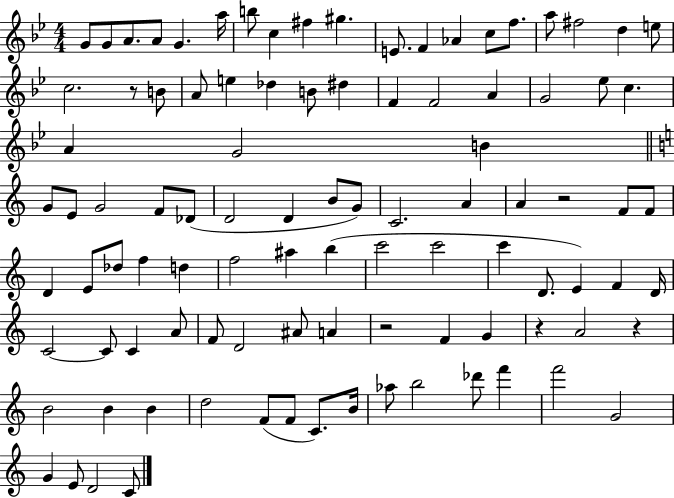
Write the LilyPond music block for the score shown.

{
  \clef treble
  \numericTimeSignature
  \time 4/4
  \key bes \major
  g'8 g'8 a'8. a'8 g'4. a''16 | b''8 c''4 fis''4 gis''4. | e'8. f'4 aes'4 c''8 f''8. | a''8 fis''2 d''4 e''8 | \break c''2. r8 b'8 | a'8 e''4 des''4 b'8 dis''4 | f'4 f'2 a'4 | g'2 ees''8 c''4. | \break a'4 g'2 b'4 | \bar "||" \break \key c \major g'8 e'8 g'2 f'8 des'8( | d'2 d'4 b'8 g'8) | c'2. a'4 | a'4 r2 f'8 f'8 | \break d'4 e'8 des''8 f''4 d''4 | f''2 ais''4 b''4( | c'''2 c'''2 | c'''4 d'8. e'4) f'4 d'16 | \break c'2~ c'8 c'4 a'8 | f'8 d'2 ais'8 a'4 | r2 f'4 g'4 | r4 a'2 r4 | \break b'2 b'4 b'4 | d''2 f'8( f'8 c'8.) b'16 | aes''8 b''2 des'''8 f'''4 | f'''2 g'2 | \break g'4 e'8 d'2 c'8 | \bar "|."
}